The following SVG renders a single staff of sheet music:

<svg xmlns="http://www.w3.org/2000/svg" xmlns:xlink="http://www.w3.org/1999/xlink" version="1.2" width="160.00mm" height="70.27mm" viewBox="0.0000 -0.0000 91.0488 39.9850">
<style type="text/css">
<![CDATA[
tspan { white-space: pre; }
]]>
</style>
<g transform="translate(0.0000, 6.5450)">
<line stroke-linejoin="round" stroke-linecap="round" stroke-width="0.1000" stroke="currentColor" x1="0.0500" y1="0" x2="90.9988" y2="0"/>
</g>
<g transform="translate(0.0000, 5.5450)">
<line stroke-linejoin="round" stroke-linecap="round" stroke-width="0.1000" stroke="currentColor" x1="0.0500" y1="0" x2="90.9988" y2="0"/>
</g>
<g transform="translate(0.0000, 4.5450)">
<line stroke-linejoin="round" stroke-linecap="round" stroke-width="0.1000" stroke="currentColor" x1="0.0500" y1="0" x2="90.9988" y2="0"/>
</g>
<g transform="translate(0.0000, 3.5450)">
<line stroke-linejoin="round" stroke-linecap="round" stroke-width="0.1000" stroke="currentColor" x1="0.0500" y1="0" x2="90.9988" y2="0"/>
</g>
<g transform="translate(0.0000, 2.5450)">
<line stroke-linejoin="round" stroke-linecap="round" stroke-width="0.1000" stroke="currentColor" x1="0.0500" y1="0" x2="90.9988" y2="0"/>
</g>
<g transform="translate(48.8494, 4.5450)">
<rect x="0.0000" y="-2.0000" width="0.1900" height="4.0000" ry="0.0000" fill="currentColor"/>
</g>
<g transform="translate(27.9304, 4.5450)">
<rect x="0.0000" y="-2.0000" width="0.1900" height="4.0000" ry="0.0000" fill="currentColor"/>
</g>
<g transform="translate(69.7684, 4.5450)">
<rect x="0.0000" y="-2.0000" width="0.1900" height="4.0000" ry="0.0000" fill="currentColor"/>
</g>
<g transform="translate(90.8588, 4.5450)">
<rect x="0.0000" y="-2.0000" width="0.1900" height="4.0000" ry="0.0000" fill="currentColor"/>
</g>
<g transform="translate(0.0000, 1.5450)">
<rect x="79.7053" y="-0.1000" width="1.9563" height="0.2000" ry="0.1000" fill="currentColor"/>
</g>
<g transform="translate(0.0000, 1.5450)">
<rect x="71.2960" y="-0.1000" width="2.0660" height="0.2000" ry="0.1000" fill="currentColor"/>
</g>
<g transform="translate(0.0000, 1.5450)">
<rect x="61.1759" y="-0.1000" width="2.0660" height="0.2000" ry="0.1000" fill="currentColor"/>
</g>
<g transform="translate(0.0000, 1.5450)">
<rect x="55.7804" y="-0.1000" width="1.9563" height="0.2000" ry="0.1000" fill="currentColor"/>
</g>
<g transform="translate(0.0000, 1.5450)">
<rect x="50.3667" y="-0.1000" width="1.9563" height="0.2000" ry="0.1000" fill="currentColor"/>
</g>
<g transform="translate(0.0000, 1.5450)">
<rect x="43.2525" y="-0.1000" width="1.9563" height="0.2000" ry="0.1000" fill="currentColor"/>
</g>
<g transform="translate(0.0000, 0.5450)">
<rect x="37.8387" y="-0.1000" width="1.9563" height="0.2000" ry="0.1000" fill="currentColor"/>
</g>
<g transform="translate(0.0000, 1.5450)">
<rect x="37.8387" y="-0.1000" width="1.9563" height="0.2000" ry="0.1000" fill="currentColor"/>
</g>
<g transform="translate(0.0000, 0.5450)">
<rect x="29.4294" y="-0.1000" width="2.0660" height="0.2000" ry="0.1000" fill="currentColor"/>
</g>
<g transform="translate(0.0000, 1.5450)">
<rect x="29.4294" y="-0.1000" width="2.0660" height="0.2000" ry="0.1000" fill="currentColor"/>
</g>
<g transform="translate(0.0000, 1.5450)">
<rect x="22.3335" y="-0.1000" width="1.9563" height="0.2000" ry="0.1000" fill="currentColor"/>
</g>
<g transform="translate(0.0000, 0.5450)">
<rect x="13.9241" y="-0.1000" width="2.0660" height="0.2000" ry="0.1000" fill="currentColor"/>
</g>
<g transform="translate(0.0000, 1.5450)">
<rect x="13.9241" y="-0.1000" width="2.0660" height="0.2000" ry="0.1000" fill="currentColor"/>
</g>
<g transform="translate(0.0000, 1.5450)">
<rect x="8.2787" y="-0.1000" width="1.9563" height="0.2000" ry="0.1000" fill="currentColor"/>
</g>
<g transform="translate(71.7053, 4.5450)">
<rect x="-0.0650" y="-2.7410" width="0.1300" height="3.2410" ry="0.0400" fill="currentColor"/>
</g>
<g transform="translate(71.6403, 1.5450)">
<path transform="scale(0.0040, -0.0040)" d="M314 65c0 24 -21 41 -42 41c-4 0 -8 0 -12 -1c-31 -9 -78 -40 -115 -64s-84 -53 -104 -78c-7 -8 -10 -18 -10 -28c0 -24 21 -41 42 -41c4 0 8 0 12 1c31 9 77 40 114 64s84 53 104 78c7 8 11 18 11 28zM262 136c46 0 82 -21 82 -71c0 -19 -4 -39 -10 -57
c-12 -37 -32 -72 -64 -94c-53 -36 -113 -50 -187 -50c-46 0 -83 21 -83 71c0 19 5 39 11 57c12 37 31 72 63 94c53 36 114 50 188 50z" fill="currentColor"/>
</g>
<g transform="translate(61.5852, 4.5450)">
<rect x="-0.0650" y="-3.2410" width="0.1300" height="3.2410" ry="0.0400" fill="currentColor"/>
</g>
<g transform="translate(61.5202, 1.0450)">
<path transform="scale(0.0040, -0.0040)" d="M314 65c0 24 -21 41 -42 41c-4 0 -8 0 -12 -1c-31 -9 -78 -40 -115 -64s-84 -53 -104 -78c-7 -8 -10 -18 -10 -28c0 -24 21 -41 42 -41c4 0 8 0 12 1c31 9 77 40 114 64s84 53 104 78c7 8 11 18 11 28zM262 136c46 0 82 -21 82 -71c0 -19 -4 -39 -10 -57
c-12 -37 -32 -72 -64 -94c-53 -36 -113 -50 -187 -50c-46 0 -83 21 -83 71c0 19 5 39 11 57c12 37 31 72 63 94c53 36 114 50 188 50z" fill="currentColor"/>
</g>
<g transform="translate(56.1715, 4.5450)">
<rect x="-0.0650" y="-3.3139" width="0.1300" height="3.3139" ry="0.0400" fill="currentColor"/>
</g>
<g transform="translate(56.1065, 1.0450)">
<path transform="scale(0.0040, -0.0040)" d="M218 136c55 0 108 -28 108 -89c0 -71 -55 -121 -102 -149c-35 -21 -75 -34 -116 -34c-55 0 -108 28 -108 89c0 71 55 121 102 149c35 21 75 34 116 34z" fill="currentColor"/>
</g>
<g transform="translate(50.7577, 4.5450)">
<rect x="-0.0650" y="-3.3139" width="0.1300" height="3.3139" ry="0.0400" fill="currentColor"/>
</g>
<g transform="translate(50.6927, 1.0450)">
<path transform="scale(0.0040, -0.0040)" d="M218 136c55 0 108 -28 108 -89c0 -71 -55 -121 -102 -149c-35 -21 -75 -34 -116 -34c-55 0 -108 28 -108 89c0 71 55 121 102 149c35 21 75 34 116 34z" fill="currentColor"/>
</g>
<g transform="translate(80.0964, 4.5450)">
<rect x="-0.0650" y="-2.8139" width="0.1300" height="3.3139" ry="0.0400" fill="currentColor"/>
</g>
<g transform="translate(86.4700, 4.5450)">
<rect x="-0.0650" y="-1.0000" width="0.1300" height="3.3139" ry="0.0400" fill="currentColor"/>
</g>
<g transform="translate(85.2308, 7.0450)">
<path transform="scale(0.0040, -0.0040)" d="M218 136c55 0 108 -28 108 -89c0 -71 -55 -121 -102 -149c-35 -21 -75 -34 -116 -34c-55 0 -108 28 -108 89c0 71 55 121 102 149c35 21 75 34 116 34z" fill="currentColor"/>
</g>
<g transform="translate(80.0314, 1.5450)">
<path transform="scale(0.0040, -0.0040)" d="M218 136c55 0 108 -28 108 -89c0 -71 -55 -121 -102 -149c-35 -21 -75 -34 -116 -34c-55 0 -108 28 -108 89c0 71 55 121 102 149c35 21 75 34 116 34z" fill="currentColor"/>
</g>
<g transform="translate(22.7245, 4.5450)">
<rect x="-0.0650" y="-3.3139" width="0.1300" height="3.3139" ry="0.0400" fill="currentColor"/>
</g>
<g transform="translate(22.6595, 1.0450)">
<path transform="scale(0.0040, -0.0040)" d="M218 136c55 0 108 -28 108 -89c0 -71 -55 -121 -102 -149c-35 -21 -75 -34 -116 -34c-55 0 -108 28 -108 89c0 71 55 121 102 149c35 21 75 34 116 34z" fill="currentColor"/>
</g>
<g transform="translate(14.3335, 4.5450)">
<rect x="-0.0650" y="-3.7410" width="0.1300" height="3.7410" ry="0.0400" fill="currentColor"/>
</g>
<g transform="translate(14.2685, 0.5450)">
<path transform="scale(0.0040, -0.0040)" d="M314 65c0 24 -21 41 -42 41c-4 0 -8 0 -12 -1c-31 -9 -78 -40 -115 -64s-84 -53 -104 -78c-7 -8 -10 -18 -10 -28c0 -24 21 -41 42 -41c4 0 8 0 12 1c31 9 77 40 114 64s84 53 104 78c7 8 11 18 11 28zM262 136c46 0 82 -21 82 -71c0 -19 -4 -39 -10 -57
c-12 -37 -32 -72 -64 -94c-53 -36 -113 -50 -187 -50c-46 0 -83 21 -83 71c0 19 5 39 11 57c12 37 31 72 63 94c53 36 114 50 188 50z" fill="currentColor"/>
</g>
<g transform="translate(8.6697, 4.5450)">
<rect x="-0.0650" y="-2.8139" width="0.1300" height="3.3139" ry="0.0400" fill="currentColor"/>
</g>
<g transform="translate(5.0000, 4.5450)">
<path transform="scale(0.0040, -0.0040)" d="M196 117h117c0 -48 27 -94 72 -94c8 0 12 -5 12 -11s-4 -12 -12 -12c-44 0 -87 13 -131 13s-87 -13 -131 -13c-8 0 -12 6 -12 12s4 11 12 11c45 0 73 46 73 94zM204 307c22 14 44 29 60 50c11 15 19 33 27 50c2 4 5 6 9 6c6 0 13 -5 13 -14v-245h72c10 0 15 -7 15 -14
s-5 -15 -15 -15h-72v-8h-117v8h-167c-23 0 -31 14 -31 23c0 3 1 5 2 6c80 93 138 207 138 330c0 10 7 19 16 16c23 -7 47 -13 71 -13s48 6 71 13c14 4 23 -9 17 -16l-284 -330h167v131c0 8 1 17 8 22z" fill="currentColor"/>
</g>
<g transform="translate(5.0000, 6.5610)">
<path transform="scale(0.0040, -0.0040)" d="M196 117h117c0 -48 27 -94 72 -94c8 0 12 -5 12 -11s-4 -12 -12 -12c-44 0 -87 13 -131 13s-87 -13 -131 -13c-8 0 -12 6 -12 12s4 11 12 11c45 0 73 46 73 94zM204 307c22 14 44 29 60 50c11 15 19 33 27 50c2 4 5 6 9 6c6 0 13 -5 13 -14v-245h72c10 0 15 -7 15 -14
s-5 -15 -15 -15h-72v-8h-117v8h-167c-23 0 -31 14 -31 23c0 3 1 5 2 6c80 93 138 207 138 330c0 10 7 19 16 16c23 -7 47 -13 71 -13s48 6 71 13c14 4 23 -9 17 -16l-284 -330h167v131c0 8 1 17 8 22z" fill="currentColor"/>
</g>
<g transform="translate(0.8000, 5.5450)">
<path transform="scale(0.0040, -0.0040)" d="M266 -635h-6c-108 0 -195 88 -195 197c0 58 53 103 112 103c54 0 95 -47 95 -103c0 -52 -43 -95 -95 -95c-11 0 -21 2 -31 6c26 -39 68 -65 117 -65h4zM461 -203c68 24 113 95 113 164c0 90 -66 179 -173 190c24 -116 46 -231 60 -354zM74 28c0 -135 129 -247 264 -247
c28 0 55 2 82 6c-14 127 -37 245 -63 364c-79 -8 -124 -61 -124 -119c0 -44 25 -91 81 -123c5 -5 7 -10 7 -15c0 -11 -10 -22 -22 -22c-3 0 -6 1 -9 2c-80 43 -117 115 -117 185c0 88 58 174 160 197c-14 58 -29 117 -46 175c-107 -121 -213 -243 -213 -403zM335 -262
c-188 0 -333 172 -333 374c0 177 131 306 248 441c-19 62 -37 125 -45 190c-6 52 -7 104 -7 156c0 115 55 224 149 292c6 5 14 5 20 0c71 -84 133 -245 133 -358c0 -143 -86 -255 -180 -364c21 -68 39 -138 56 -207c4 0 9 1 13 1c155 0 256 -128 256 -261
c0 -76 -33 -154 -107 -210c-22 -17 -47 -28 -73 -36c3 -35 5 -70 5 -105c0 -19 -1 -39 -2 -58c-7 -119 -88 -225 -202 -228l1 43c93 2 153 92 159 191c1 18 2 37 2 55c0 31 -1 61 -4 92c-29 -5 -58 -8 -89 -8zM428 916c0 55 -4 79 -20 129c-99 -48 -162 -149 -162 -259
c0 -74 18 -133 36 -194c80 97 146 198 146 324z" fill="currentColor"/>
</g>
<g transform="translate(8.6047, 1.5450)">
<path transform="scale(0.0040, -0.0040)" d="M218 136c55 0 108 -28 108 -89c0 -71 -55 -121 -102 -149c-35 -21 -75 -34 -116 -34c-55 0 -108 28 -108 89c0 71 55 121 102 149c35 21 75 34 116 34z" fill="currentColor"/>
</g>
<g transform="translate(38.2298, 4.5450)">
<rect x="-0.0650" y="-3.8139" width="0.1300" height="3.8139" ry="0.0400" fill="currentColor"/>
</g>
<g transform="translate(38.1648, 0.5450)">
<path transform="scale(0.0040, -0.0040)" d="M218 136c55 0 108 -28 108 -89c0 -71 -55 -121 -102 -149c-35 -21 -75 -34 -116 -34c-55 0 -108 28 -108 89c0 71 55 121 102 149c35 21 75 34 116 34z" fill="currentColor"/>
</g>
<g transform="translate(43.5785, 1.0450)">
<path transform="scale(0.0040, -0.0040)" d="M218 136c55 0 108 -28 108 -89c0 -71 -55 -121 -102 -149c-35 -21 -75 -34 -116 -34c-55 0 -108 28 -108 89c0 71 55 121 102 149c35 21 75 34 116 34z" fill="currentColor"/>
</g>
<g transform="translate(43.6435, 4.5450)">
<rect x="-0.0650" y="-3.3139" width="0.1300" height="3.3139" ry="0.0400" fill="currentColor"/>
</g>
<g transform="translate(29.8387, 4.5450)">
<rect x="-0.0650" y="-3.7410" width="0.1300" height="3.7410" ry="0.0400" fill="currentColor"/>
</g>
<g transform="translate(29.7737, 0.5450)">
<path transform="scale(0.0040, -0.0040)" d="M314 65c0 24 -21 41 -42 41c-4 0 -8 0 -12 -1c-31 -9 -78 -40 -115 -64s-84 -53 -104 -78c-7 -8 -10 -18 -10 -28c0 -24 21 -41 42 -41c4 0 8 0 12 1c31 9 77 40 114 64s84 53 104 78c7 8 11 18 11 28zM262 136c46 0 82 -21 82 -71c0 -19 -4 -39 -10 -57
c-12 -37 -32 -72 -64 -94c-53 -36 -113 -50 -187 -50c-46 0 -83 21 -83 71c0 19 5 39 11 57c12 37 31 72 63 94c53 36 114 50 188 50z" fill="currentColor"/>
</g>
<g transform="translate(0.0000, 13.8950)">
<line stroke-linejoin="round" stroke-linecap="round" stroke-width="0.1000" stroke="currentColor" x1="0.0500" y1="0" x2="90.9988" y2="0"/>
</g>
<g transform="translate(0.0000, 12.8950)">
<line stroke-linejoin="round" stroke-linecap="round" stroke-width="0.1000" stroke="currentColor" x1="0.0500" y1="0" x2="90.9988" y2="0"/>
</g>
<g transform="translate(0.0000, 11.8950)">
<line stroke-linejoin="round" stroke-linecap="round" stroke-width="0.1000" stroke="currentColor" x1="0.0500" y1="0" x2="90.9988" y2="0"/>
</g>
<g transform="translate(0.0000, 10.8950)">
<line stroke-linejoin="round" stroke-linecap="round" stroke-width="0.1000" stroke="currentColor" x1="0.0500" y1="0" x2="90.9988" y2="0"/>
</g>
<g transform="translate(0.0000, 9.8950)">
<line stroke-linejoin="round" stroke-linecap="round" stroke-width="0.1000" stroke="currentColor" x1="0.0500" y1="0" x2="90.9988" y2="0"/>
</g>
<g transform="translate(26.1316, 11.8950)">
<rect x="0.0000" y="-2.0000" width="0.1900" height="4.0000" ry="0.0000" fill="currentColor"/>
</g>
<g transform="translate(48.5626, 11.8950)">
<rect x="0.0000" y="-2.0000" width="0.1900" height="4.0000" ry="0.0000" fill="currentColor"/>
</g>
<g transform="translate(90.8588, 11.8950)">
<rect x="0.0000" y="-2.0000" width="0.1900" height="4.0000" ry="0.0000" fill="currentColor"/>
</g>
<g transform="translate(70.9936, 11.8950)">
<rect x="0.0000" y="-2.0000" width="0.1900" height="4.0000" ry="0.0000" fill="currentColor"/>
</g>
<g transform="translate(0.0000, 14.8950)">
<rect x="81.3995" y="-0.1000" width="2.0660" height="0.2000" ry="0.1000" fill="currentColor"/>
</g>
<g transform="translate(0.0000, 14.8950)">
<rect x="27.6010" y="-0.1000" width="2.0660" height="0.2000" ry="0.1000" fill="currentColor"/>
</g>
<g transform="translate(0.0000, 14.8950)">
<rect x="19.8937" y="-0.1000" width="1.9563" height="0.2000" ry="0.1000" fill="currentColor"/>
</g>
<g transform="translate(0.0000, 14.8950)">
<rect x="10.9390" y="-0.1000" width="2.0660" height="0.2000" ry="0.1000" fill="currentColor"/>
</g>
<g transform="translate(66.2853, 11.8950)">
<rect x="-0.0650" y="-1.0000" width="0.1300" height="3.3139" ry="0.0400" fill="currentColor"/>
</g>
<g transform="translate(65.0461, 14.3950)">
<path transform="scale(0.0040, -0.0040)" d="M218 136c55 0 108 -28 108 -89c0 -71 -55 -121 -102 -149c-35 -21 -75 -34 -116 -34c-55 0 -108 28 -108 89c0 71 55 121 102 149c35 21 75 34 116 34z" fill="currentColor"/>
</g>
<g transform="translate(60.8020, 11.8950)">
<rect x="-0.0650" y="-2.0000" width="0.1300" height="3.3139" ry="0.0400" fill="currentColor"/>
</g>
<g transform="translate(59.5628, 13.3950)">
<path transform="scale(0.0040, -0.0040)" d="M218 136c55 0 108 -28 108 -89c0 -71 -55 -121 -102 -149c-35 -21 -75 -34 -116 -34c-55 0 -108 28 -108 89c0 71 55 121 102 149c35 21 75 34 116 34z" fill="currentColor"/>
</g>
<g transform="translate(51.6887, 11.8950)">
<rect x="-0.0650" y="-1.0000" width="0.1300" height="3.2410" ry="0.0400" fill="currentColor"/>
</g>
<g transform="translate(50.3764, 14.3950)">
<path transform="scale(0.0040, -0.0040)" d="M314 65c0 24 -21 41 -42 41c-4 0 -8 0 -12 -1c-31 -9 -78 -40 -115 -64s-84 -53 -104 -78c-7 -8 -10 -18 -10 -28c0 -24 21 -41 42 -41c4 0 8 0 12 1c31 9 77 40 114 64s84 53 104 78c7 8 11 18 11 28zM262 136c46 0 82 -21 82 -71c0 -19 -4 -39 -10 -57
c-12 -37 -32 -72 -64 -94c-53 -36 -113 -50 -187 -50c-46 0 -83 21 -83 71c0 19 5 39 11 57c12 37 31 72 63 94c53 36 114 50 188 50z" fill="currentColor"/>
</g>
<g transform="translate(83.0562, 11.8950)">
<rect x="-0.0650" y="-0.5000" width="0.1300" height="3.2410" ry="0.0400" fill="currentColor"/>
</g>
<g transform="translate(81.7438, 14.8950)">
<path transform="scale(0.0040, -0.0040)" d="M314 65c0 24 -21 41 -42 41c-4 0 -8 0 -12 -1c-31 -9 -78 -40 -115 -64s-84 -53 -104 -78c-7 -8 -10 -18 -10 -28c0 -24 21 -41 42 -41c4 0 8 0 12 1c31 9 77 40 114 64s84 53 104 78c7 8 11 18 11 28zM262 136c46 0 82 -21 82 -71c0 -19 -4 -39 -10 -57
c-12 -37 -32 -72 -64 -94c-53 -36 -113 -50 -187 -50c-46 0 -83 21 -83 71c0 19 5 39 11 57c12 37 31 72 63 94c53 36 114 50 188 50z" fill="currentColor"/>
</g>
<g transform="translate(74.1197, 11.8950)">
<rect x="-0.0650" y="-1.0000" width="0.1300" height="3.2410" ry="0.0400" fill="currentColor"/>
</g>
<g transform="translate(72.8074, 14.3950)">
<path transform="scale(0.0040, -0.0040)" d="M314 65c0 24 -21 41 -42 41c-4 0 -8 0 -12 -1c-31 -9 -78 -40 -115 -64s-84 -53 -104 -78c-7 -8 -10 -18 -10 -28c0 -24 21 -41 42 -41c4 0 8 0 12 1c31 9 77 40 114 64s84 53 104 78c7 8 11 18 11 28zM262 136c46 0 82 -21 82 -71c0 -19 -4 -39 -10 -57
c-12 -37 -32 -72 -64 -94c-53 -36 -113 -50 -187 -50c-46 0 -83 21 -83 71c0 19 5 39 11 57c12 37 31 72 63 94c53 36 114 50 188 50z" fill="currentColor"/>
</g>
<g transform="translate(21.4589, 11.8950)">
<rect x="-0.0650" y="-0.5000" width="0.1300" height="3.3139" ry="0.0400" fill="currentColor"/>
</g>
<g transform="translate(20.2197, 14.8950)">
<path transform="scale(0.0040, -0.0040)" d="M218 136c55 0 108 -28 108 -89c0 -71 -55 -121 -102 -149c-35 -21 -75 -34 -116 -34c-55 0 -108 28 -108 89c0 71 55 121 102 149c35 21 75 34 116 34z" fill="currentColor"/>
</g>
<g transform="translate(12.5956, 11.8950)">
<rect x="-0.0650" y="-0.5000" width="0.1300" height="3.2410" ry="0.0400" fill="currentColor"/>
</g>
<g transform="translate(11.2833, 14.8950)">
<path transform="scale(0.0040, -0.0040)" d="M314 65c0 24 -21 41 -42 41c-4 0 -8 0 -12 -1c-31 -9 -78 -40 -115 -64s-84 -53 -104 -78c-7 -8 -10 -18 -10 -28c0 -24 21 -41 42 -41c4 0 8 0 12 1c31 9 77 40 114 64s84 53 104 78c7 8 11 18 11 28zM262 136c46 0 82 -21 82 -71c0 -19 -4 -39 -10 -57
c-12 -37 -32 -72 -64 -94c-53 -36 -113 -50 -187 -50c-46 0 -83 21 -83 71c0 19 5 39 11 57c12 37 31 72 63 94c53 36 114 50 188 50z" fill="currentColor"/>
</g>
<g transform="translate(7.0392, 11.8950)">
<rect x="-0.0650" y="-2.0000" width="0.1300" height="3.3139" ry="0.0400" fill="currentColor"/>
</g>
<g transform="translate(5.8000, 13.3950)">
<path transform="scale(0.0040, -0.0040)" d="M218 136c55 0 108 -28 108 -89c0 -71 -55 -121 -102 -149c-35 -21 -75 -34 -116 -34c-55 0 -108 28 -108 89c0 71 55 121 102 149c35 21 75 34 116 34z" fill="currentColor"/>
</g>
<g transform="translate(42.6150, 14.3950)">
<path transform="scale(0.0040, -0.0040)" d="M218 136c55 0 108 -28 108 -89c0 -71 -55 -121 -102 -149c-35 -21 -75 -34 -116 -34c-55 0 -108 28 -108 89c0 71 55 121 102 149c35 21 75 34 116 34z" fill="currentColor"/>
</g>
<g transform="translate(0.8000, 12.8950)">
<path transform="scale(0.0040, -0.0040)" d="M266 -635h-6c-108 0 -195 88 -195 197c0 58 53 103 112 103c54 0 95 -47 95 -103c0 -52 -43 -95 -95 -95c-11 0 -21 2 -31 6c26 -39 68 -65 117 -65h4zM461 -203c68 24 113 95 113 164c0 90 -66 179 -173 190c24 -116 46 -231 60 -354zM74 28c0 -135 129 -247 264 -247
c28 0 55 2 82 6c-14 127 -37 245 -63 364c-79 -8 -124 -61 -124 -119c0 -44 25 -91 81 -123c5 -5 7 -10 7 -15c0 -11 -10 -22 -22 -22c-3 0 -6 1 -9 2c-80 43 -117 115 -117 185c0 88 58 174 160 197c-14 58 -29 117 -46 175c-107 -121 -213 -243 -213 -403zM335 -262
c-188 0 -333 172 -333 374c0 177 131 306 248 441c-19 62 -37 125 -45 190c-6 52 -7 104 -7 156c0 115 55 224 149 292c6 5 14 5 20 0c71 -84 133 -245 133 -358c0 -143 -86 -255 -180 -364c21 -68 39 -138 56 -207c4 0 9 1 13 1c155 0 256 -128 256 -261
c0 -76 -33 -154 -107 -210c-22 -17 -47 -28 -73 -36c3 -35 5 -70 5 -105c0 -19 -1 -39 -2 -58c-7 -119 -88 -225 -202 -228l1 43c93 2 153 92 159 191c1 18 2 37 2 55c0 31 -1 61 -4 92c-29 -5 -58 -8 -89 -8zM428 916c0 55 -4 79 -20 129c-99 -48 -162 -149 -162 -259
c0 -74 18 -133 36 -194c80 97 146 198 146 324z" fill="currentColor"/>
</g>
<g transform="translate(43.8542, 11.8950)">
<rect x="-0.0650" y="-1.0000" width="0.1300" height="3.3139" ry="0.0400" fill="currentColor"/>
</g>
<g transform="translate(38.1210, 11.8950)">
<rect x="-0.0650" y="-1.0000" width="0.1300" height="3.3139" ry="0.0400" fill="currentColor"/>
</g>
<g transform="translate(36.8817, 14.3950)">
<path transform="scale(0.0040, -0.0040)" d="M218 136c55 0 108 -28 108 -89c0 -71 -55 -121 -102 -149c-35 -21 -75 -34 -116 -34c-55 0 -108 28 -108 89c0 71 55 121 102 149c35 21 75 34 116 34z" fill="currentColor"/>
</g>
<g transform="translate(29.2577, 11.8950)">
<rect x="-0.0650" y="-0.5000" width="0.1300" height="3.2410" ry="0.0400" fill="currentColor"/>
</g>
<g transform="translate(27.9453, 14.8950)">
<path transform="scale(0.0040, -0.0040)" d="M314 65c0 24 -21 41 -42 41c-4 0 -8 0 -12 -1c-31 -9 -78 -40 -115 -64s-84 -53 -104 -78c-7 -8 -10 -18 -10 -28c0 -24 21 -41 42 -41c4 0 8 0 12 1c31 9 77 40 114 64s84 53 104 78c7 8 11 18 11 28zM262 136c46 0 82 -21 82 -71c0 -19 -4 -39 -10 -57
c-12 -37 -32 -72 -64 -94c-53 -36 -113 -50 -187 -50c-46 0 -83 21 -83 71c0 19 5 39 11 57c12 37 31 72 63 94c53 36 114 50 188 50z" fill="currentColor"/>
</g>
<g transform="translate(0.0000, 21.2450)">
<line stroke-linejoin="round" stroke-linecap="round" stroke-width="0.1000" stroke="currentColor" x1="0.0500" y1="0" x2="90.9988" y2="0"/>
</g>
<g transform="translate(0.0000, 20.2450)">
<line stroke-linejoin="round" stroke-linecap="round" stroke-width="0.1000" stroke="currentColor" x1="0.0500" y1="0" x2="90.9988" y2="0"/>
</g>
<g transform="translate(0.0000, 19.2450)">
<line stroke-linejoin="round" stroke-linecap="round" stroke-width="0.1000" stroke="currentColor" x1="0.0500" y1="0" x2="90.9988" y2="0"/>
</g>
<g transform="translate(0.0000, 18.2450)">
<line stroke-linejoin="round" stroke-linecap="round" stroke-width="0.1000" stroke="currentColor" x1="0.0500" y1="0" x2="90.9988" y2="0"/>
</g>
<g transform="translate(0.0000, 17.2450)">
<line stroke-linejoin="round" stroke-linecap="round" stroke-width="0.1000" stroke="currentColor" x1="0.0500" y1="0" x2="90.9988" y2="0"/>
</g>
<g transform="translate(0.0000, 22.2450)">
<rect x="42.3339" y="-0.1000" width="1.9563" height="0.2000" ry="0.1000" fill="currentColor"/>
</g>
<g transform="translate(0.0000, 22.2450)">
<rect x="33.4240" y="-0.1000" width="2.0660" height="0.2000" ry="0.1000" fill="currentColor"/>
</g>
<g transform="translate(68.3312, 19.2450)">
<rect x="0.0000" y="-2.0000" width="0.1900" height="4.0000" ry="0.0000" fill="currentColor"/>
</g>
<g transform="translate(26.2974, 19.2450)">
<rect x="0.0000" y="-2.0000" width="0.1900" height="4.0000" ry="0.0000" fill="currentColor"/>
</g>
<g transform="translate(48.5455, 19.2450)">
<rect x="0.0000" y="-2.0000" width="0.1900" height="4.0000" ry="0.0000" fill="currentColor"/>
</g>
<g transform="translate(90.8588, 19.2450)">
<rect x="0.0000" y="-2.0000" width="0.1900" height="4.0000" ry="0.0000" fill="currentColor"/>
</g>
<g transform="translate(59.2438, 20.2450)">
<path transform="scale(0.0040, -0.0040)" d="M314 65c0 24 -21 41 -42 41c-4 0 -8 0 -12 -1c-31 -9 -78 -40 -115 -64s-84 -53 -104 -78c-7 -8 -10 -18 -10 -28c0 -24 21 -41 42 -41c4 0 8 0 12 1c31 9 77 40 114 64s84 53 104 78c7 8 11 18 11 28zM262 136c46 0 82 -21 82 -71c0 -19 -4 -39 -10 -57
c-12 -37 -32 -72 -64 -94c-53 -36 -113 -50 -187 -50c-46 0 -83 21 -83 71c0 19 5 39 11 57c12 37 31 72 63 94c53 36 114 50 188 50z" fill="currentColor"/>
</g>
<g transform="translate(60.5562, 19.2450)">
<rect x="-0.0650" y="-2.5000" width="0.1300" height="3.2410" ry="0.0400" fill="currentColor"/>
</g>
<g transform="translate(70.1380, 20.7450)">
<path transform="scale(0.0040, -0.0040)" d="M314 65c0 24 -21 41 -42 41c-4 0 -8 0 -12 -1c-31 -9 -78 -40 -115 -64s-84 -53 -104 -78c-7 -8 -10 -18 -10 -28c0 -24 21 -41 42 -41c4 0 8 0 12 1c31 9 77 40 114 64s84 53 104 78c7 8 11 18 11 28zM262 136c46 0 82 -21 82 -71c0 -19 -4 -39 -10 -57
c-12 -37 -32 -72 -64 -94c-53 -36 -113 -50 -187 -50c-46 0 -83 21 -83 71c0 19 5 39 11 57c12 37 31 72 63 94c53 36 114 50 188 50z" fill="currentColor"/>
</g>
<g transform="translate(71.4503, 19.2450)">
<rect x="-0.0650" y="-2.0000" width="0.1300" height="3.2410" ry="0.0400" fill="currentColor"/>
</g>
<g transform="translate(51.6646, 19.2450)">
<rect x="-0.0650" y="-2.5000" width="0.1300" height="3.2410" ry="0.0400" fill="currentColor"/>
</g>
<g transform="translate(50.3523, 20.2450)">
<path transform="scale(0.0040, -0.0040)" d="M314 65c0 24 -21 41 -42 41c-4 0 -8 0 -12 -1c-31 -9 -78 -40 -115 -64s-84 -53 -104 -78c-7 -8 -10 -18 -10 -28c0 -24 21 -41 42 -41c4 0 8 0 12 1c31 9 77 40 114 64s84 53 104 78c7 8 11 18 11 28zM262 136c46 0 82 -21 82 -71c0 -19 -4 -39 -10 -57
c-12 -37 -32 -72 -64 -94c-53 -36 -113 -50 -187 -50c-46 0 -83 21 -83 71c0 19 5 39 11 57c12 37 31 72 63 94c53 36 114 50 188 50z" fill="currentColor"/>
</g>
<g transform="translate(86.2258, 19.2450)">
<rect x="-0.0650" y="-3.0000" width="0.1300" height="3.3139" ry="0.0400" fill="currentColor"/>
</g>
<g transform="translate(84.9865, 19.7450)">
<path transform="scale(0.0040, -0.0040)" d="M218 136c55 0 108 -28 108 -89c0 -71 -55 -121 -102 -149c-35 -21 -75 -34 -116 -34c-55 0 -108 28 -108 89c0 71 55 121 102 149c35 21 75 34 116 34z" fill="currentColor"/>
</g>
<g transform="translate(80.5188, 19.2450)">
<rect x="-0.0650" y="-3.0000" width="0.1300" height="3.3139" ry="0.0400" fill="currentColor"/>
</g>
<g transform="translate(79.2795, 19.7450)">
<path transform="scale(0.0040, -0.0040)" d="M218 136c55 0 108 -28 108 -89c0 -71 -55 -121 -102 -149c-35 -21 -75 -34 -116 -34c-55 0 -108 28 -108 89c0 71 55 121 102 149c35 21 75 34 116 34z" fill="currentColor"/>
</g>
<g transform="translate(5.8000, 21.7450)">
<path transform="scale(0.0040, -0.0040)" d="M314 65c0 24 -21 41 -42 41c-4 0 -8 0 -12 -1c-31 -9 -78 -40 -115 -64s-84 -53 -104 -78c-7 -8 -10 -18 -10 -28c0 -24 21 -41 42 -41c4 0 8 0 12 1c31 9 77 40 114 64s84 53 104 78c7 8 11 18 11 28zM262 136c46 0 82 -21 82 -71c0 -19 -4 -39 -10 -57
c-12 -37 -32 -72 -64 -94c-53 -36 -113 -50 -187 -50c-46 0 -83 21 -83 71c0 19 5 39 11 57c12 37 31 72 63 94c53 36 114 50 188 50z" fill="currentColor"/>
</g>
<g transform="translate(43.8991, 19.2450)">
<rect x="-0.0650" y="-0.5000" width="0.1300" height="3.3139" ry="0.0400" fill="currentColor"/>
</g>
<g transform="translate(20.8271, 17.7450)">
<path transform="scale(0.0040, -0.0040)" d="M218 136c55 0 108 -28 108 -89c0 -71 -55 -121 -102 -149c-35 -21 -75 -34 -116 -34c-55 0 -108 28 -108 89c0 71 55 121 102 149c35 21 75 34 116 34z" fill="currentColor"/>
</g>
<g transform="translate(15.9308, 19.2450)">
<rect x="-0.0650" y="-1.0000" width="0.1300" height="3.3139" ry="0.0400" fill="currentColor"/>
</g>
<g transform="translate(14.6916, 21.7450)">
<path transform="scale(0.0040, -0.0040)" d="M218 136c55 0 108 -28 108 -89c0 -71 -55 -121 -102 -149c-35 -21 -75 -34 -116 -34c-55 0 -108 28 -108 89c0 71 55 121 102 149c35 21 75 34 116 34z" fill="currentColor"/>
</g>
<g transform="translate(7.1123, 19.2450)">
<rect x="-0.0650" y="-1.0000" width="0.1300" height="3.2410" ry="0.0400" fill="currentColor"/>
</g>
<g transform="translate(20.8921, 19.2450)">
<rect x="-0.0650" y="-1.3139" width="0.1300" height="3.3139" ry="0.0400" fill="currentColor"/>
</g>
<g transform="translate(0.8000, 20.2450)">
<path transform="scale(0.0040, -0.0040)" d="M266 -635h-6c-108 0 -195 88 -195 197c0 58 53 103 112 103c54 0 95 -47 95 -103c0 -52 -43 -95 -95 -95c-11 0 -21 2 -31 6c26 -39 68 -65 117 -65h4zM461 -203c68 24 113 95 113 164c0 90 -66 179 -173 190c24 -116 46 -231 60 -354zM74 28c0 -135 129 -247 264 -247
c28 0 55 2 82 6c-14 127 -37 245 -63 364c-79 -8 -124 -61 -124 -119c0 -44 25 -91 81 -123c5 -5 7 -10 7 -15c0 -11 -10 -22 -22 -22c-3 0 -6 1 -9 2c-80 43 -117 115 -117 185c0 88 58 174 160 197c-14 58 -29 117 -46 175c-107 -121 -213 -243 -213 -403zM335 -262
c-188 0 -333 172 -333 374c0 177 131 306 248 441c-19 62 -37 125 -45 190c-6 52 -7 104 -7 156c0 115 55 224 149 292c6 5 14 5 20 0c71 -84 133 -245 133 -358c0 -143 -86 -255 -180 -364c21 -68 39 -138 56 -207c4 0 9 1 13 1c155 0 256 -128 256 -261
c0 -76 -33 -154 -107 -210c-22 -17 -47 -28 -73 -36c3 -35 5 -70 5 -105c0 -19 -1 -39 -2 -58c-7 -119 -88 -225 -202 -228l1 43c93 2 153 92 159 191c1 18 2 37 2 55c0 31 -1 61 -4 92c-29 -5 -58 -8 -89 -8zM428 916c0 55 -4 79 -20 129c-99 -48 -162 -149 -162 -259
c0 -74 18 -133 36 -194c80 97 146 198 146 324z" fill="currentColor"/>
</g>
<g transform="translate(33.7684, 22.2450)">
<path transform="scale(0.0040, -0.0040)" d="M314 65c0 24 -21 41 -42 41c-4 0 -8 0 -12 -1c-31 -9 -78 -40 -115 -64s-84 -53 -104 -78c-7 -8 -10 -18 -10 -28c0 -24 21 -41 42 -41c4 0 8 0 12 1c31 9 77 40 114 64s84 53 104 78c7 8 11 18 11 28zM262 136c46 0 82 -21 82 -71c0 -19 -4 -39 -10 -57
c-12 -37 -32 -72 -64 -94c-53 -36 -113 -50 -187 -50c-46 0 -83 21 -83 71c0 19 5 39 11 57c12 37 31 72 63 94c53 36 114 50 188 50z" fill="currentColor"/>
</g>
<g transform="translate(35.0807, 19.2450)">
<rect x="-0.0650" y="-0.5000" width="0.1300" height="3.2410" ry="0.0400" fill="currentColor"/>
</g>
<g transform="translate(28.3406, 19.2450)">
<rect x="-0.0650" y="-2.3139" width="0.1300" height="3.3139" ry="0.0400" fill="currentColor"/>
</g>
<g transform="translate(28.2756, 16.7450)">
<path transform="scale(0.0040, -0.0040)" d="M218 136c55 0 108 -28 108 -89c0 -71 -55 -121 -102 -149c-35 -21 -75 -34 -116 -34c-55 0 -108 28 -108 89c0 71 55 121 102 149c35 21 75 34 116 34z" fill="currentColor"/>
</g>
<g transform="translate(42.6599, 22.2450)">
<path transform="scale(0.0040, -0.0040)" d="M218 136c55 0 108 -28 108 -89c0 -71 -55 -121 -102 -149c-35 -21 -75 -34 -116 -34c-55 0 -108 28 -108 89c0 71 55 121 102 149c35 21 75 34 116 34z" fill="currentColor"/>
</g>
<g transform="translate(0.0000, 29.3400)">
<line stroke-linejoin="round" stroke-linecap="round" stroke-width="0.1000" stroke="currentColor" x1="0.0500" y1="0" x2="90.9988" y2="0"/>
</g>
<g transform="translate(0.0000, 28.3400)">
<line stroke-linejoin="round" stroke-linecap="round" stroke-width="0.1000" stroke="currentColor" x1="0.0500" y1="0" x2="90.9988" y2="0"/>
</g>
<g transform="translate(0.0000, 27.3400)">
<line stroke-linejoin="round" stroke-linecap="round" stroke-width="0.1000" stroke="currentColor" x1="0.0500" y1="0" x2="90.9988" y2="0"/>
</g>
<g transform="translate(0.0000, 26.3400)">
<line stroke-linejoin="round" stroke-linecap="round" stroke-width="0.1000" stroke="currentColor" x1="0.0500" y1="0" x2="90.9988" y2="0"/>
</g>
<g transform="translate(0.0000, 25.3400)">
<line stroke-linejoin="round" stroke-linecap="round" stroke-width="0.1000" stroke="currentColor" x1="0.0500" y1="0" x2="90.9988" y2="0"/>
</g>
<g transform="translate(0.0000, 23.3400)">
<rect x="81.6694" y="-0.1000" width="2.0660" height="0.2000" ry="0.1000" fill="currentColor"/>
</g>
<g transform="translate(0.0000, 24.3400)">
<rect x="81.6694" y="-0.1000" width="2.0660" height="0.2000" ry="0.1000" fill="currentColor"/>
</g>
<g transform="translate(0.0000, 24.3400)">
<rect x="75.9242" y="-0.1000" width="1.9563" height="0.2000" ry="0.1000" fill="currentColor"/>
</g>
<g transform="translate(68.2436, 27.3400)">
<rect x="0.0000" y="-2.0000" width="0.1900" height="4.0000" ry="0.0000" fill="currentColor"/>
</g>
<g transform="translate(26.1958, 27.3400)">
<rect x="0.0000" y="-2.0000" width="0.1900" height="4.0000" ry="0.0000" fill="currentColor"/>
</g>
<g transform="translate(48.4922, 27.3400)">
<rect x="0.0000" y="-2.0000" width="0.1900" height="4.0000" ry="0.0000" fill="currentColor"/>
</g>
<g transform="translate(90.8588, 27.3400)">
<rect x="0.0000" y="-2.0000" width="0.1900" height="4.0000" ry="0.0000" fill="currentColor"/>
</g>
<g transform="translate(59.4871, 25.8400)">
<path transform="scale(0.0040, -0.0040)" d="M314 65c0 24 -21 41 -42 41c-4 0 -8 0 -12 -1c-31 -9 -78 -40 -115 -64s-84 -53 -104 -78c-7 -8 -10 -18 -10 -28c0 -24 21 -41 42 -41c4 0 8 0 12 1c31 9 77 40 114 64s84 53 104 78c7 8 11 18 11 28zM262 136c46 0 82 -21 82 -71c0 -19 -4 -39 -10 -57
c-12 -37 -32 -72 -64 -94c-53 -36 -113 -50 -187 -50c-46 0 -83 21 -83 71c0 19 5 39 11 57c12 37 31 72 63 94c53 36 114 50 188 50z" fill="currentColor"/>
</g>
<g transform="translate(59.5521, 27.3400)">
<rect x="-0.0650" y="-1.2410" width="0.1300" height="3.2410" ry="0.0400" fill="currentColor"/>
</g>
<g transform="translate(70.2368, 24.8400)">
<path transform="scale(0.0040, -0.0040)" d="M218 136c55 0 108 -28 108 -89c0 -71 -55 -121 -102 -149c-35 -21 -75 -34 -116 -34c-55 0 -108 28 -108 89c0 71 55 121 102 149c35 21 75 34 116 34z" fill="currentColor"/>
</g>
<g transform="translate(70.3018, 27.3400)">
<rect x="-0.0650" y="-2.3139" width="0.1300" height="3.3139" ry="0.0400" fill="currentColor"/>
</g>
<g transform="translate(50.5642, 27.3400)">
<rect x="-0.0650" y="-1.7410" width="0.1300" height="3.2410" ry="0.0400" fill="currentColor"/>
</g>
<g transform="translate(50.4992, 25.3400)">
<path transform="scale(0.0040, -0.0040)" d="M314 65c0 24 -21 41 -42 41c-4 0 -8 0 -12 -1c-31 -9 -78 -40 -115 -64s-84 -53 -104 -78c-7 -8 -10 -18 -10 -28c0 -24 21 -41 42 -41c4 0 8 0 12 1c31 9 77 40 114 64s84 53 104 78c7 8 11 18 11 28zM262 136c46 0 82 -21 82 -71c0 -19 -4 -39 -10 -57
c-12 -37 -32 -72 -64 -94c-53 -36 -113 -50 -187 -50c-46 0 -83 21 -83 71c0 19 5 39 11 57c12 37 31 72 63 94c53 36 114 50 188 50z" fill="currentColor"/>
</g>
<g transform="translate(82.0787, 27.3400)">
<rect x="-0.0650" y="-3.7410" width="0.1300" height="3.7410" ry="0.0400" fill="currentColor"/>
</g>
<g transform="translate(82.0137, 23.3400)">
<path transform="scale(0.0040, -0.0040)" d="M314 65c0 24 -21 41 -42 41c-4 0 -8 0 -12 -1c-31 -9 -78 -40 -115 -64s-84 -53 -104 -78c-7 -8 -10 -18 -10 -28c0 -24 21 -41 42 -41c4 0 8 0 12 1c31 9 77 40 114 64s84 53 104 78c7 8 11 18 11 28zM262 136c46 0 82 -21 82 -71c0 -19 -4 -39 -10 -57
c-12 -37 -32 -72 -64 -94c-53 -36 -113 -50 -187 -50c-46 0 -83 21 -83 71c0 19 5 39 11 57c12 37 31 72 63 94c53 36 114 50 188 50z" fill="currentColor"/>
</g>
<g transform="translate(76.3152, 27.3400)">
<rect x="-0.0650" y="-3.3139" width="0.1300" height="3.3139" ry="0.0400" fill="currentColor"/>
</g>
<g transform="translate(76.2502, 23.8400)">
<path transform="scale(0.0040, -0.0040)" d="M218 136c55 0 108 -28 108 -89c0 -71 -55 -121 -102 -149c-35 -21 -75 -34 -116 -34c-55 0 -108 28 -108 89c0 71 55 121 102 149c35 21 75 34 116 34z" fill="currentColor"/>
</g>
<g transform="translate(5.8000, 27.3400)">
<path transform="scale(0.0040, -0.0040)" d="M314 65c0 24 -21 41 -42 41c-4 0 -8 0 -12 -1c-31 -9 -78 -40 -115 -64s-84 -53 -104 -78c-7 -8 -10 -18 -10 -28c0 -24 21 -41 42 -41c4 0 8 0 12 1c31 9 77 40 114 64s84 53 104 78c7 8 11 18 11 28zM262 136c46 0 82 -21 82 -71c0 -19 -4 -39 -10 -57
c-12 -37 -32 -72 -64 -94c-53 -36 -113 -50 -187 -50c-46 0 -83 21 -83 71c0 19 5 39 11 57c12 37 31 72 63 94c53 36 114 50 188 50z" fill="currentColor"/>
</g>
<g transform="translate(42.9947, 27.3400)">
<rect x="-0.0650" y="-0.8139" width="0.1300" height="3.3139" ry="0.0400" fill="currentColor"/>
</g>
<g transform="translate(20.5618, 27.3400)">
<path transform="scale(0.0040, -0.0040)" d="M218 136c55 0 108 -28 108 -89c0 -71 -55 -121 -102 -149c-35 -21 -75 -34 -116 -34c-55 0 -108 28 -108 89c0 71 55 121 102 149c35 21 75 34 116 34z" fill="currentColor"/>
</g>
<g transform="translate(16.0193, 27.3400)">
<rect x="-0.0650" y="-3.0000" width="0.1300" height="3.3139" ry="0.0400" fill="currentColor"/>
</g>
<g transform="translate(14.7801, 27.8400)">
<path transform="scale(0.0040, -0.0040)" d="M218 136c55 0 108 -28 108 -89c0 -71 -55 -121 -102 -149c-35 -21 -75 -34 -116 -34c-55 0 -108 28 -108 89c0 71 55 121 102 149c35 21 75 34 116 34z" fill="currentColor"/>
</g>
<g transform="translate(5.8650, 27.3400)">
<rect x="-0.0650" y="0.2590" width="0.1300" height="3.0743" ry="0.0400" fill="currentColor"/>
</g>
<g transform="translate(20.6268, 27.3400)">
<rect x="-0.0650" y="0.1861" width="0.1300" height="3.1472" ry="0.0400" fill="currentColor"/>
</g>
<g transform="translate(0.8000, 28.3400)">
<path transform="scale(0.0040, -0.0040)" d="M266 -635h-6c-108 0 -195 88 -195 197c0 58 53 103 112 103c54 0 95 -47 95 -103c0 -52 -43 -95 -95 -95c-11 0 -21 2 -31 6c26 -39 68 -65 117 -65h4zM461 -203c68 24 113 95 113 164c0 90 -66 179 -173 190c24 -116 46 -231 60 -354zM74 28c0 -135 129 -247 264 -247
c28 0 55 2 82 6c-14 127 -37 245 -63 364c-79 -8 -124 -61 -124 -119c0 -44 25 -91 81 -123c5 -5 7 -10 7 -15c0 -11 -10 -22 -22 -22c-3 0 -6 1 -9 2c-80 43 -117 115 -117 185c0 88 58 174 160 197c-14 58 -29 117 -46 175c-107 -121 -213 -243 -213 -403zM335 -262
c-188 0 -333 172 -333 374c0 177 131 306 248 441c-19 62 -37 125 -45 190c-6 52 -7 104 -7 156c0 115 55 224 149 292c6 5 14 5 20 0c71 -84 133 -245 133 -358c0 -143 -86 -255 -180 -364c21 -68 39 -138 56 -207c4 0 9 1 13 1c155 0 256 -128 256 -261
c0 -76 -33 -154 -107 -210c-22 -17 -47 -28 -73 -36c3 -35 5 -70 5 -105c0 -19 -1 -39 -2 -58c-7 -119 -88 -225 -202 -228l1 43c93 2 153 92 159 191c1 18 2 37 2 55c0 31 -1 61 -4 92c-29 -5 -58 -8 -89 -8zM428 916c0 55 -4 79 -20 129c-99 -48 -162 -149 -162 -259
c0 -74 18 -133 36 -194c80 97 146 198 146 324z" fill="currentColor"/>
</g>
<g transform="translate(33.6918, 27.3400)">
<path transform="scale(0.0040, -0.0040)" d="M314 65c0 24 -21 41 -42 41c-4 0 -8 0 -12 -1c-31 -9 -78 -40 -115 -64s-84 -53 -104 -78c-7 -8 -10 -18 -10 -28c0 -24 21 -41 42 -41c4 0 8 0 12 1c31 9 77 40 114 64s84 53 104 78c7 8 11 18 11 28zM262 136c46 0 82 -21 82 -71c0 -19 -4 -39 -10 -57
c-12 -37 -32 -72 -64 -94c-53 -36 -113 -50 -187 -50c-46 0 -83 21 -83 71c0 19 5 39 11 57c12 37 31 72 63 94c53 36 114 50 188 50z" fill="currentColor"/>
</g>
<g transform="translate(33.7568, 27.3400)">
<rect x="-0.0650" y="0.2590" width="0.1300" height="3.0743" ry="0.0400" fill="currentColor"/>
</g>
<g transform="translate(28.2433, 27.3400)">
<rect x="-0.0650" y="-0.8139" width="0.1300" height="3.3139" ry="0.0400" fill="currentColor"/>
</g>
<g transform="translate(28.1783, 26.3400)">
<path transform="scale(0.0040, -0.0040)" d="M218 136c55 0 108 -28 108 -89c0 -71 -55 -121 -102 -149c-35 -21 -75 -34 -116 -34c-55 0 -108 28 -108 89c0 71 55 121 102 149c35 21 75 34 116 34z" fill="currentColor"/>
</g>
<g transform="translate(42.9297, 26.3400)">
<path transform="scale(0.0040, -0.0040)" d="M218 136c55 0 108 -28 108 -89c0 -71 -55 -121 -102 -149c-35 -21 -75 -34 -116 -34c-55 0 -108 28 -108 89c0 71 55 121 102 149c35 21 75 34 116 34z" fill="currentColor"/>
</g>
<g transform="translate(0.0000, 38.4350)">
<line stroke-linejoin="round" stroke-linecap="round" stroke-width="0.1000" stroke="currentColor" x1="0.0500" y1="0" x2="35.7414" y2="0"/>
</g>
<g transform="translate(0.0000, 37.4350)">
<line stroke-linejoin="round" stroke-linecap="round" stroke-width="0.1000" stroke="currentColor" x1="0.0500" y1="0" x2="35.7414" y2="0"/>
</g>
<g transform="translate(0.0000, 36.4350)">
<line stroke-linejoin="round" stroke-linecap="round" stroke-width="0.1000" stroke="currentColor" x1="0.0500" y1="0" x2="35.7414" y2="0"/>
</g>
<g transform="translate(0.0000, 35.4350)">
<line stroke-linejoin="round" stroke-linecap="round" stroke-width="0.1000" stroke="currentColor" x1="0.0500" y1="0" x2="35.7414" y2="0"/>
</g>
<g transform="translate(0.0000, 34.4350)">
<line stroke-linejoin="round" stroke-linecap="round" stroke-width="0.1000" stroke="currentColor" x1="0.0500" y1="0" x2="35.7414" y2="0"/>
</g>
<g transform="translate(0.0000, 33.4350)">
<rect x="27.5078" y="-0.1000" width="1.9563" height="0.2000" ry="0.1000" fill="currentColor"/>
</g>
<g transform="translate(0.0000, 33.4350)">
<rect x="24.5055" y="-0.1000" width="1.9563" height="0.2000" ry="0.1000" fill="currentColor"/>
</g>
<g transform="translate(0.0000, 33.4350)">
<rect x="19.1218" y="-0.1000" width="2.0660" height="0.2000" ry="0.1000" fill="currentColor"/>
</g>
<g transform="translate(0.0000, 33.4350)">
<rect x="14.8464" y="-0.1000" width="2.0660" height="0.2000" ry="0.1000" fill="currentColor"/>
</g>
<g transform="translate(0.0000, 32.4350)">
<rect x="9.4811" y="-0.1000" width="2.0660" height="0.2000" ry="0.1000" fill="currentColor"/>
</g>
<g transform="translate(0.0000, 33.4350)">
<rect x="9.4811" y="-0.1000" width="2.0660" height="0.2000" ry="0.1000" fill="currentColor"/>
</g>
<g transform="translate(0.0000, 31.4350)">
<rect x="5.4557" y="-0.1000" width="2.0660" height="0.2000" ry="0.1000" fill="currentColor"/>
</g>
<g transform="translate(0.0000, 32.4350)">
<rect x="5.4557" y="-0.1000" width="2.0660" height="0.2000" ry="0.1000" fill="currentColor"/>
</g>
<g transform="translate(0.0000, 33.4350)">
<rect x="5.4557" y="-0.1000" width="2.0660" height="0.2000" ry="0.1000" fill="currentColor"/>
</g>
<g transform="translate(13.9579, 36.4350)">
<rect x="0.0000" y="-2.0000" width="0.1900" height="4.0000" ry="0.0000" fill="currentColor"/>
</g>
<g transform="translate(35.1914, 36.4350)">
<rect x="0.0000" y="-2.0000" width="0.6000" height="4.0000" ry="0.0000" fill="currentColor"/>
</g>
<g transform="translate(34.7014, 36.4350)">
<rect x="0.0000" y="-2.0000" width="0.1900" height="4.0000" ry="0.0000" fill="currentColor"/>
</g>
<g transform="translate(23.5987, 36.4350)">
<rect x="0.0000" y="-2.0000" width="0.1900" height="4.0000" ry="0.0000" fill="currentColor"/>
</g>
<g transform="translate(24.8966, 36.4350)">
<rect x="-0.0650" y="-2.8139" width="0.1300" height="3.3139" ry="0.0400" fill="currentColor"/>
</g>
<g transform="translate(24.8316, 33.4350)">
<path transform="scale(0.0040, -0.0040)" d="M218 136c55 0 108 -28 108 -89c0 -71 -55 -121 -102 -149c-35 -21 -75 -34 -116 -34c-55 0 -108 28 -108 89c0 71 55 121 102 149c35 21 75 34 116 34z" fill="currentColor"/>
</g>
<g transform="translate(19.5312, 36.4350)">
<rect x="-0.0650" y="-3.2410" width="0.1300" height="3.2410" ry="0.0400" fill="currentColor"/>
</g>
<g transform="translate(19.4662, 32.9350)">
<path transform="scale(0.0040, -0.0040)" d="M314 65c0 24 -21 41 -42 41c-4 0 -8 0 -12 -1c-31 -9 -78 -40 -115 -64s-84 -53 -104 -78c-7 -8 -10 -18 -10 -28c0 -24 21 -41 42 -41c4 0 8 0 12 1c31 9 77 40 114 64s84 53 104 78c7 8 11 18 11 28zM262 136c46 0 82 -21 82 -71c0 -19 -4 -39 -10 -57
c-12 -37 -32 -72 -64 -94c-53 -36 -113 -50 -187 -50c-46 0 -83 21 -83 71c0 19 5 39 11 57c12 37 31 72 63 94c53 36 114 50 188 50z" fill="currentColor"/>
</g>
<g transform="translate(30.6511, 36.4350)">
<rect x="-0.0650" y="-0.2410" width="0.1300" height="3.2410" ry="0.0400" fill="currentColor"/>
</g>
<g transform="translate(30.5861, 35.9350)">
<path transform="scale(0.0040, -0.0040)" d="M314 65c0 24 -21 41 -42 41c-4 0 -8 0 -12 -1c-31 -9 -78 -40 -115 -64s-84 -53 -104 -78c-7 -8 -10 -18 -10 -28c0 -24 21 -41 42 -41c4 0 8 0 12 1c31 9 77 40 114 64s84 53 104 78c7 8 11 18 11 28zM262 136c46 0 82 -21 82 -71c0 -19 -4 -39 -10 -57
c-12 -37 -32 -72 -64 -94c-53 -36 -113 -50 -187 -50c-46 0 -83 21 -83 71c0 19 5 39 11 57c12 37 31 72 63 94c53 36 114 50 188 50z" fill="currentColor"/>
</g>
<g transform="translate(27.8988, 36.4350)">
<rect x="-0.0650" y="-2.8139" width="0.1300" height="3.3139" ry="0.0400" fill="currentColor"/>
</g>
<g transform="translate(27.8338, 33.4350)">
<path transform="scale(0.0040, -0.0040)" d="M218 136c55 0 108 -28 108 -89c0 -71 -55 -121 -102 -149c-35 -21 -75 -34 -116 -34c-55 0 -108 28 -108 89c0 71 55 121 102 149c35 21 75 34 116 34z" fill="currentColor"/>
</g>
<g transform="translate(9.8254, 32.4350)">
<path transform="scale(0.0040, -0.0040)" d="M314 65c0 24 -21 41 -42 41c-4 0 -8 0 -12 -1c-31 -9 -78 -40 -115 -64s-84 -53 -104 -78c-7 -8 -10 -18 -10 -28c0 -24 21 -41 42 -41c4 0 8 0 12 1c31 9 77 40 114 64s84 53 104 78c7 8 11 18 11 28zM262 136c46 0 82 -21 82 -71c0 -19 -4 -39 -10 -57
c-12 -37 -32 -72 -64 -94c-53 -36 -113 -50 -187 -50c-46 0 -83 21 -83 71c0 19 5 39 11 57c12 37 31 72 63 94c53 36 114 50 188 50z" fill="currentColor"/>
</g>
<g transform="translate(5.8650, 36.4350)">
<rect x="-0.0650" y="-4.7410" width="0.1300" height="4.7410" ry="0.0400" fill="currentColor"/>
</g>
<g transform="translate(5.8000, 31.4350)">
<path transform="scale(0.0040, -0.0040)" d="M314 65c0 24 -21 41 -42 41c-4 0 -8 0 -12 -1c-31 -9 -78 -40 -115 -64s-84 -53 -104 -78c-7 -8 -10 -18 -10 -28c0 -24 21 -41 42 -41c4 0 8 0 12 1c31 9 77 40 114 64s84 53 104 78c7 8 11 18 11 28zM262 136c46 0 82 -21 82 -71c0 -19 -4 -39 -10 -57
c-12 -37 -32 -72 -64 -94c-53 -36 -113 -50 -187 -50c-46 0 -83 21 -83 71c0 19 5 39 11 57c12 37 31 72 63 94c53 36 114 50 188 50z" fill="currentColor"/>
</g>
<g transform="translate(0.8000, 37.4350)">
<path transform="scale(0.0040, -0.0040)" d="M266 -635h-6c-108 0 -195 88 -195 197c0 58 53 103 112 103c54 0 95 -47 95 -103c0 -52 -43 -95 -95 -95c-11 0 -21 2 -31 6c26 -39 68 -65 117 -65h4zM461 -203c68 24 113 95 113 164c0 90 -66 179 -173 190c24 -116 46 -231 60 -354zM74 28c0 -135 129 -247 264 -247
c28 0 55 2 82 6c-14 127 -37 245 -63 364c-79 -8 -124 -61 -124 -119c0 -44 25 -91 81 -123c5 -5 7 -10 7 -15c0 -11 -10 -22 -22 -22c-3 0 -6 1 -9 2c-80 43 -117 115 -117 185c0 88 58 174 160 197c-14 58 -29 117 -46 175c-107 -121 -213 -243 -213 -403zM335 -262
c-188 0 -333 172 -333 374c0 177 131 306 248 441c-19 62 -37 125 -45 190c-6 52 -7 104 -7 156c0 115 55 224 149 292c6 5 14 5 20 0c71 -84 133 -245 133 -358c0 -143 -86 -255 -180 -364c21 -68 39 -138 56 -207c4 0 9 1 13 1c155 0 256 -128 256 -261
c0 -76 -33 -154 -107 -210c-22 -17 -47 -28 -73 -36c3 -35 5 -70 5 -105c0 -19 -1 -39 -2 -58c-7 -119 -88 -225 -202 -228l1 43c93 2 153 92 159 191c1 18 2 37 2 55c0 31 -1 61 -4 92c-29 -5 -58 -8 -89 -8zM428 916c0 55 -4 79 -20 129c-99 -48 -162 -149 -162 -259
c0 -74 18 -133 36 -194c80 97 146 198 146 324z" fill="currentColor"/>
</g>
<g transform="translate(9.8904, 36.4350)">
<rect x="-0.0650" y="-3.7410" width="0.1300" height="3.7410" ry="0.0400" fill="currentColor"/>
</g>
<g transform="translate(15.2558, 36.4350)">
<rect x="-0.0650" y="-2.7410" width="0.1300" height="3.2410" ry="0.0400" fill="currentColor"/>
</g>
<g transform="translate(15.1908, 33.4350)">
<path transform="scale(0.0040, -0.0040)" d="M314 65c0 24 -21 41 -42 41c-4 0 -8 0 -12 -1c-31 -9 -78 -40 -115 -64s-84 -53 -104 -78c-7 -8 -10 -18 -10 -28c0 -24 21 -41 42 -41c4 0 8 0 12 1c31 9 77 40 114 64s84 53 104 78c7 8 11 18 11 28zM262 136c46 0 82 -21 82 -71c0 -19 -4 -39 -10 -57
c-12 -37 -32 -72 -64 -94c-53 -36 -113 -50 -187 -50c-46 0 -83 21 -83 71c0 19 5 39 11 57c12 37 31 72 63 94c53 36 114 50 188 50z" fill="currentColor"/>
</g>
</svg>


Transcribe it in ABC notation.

X:1
T:
M:4/4
L:1/8
K:C
a2 c'4 b2 | c'4 c'2 b2 | b2 b2 b4 | a4 a2 D2 |
F2 C4 C2 | C4 D2 D2 | D4 F2 D2 | D4 C4 |
D4 D2 e2 | g2 C4 C2 | G4 G4 | F4 A2 A2 |
B4 A2 B2 | d2 B4 d2 | f4 e4 | g2 b2 c'4 |
e'4 c'4 | a4 b4 | a2 a2 c4 |]